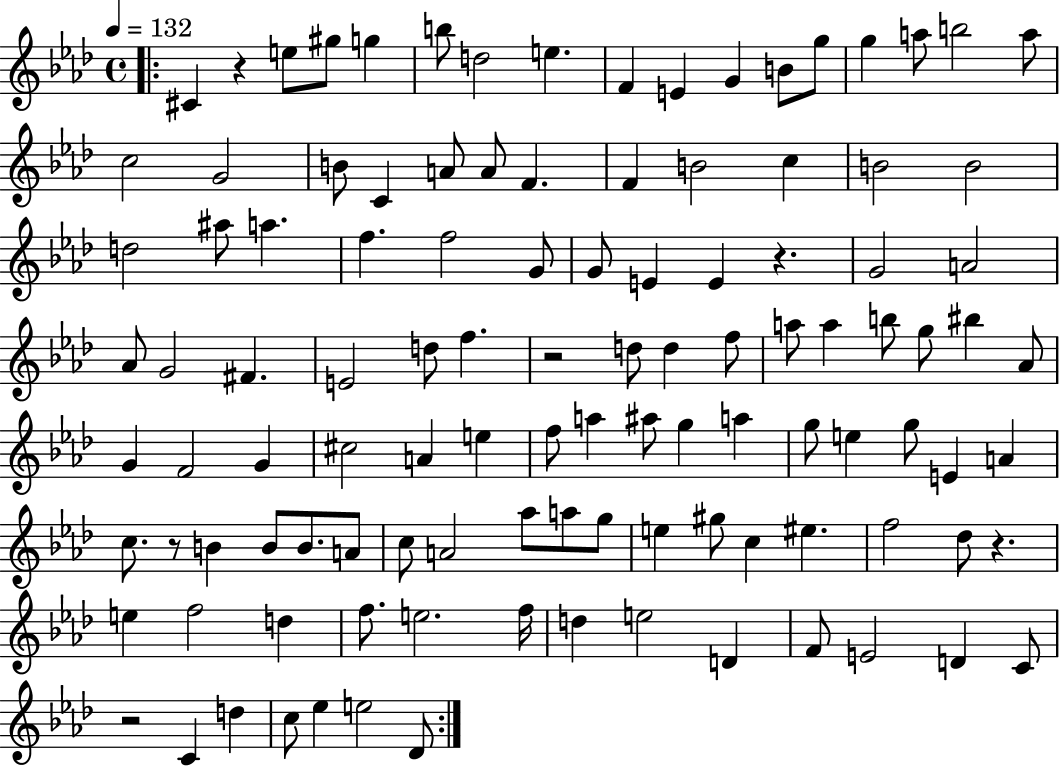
{
  \clef treble
  \time 4/4
  \defaultTimeSignature
  \key aes \major
  \tempo 4 = 132
  \repeat volta 2 { \bar ".|:" cis'4 r4 e''8 gis''8 g''4 | b''8 d''2 e''4. | f'4 e'4 g'4 b'8 g''8 | g''4 a''8 b''2 a''8 | \break c''2 g'2 | b'8 c'4 a'8 a'8 f'4. | f'4 b'2 c''4 | b'2 b'2 | \break d''2 ais''8 a''4. | f''4. f''2 g'8 | g'8 e'4 e'4 r4. | g'2 a'2 | \break aes'8 g'2 fis'4. | e'2 d''8 f''4. | r2 d''8 d''4 f''8 | a''8 a''4 b''8 g''8 bis''4 aes'8 | \break g'4 f'2 g'4 | cis''2 a'4 e''4 | f''8 a''4 ais''8 g''4 a''4 | g''8 e''4 g''8 e'4 a'4 | \break c''8. r8 b'4 b'8 b'8. a'8 | c''8 a'2 aes''8 a''8 g''8 | e''4 gis''8 c''4 eis''4. | f''2 des''8 r4. | \break e''4 f''2 d''4 | f''8. e''2. f''16 | d''4 e''2 d'4 | f'8 e'2 d'4 c'8 | \break r2 c'4 d''4 | c''8 ees''4 e''2 des'8 | }
}